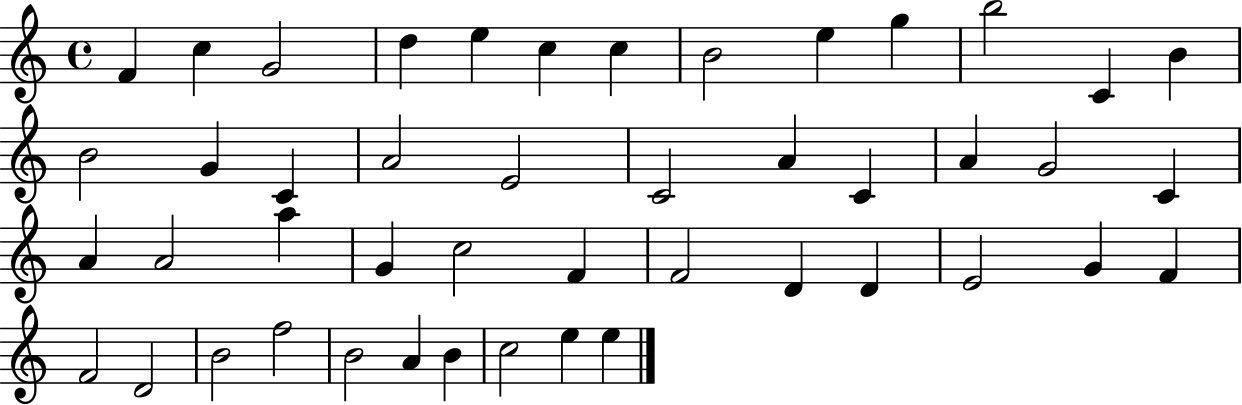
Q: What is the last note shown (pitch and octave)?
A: E5